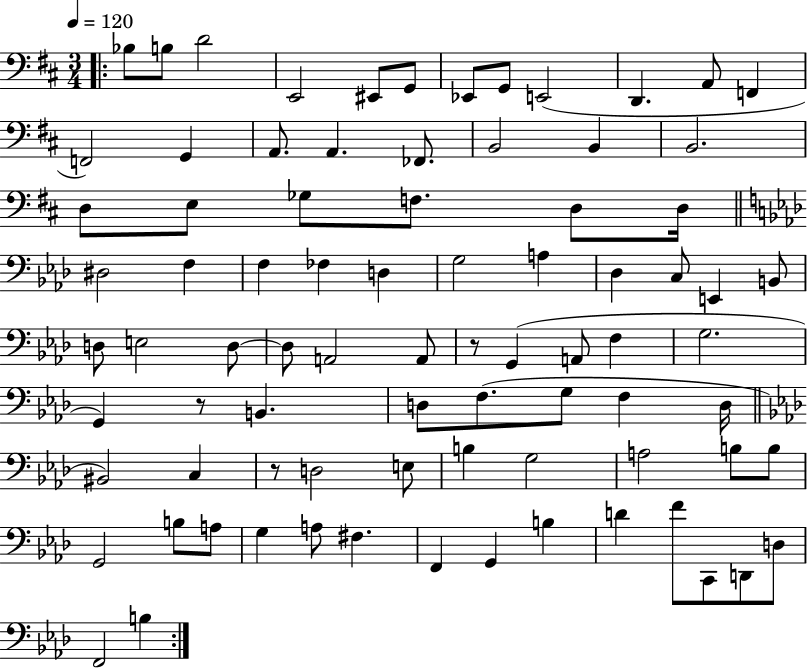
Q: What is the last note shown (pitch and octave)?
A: B3